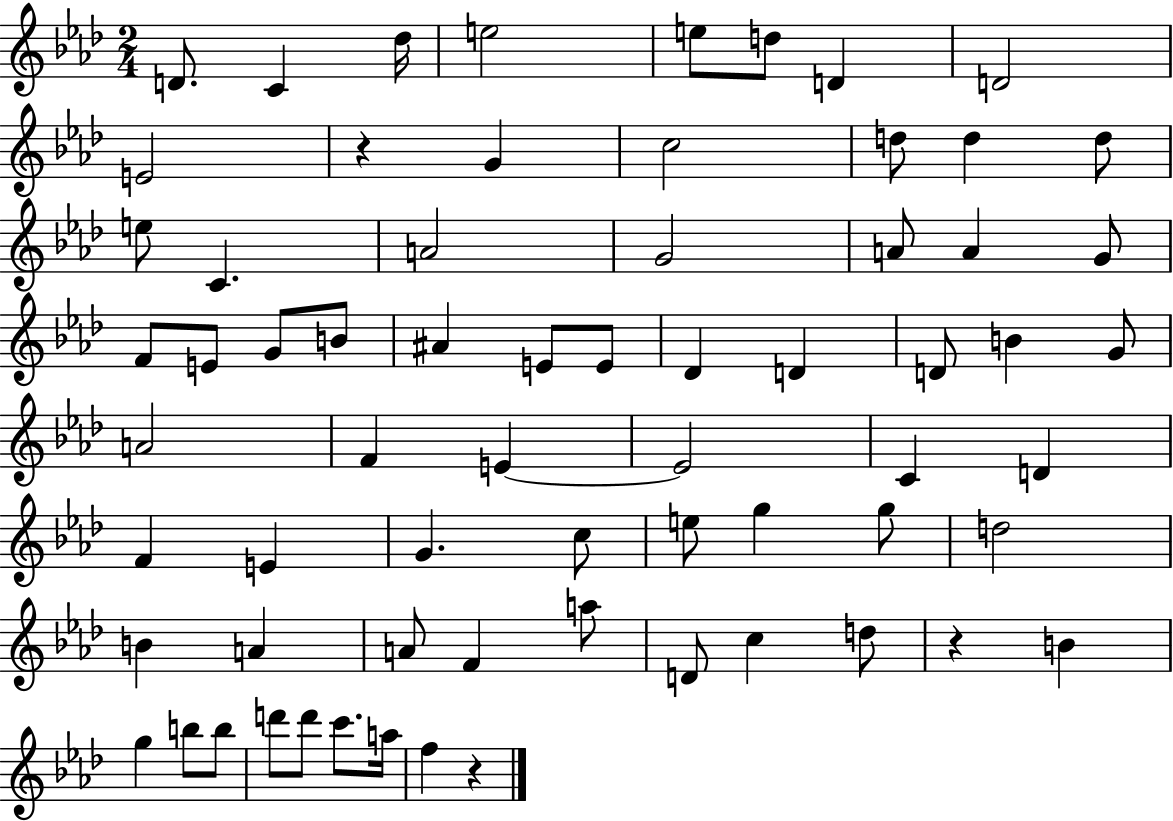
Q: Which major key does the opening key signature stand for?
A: Ab major